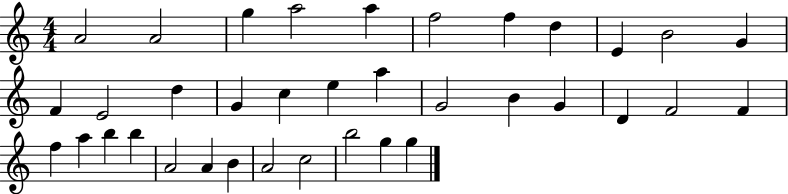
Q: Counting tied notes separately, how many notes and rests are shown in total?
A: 36